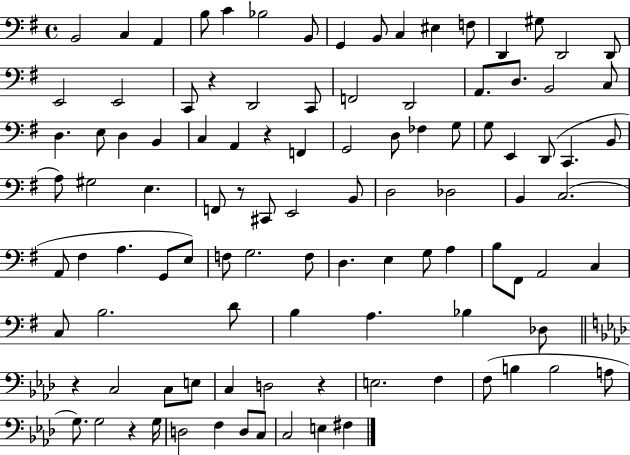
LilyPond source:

{
  \clef bass
  \time 4/4
  \defaultTimeSignature
  \key g \major
  b,2 c4 a,4 | b8 c'4 bes2 b,8 | g,4 b,8 c4 eis4 f8 | d,4 gis8 d,2 d,8 | \break e,2 e,2 | c,8 r4 d,2 c,8 | f,2 d,2 | a,8. d8. b,2 c8 | \break d4. e8 d4 b,4 | c4 a,4 r4 f,4 | g,2 d8 fes4 g8 | g8 e,4 d,8( c,4. b,8 | \break a8) gis2 e4. | f,8 r8 cis,8 e,2 b,8 | d2 des2 | b,4 c2.( | \break a,8 fis4 a4. g,8 e8) | f8 g2. f8 | d4. e4 g8 a4 | b8 fis,8 a,2 c4 | \break c8 b2. d'8 | b4 a4. bes4 des8 | \bar "||" \break \key aes \major r4 c2 c8 e8 | c4 d2 r4 | e2. f4 | f8( b4 b2 a8 | \break g8.) g2 r4 g16 | d2 f4 d8 c8 | c2 e4 fis4 | \bar "|."
}